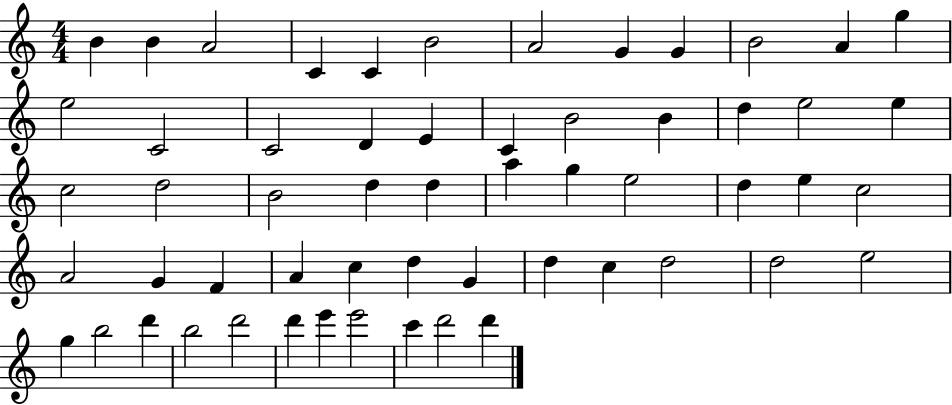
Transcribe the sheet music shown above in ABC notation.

X:1
T:
M:4/4
L:1/8
K:C
B2 B2 A4 | C2 C2 B4 | A4 G2 G2 | B4 A2 g2 |
e4 C4 | C4 D2 E2 | C2 B4 B2 | d2 e4 e2 |
c4 d4 | B4 d2 d2 | a2 g2 e4 | d2 e2 c4 |
A4 G2 F2 | A2 c2 d2 G2 | d2 c2 d4 | d4 e4 |
g2 b4 d'2 | b4 d'4 | d'2 e'2 e'4 | c'2 d'4 d'2 |]